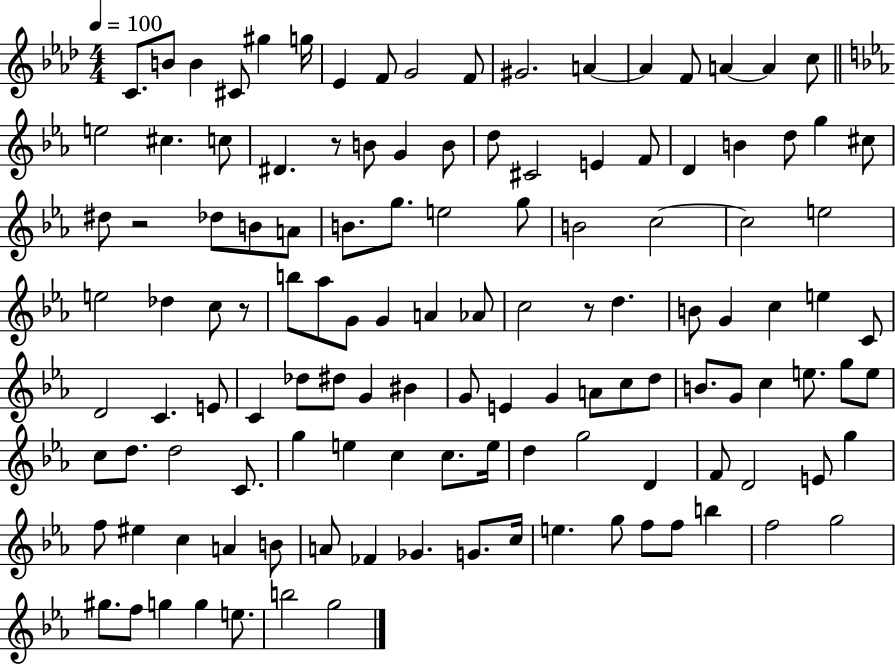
C4/e. B4/e B4/q C#4/e G#5/q G5/s Eb4/q F4/e G4/h F4/e G#4/h. A4/q A4/q F4/e A4/q A4/q C5/e E5/h C#5/q. C5/e D#4/q. R/e B4/e G4/q B4/e D5/e C#4/h E4/q F4/e D4/q B4/q D5/e G5/q C#5/e D#5/e R/h Db5/e B4/e A4/e B4/e. G5/e. E5/h G5/e B4/h C5/h C5/h E5/h E5/h Db5/q C5/e R/e B5/e Ab5/e G4/e G4/q A4/q Ab4/e C5/h R/e D5/q. B4/e G4/q C5/q E5/q C4/e D4/h C4/q. E4/e C4/q Db5/e D#5/e G4/q B#4/q G4/e E4/q G4/q A4/e C5/e D5/e B4/e. G4/e C5/q E5/e. G5/e E5/e C5/e D5/e. D5/h C4/e. G5/q E5/q C5/q C5/e. E5/s D5/q G5/h D4/q F4/e D4/h E4/e G5/q F5/e E#5/q C5/q A4/q B4/e A4/e Fb4/q Gb4/q. G4/e. C5/s E5/q. G5/e F5/e F5/e B5/q F5/h G5/h G#5/e. F5/e G5/q G5/q E5/e. B5/h G5/h